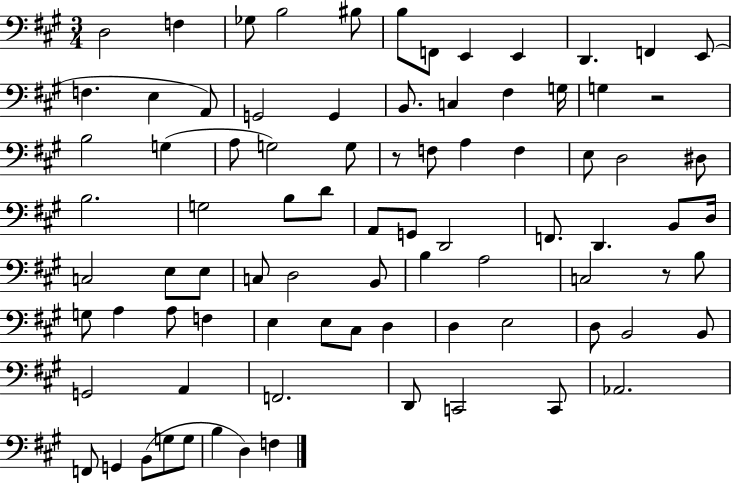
D3/h F3/q Gb3/e B3/h B#3/e B3/e F2/e E2/q E2/q D2/q. F2/q E2/e F3/q. E3/q A2/e G2/h G2/q B2/e. C3/q F#3/q G3/s G3/q R/h B3/h G3/q A3/e G3/h G3/e R/e F3/e A3/q F3/q E3/e D3/h D#3/e B3/h. G3/h B3/e D4/e A2/e G2/e D2/h F2/e. D2/q. B2/e D3/s C3/h E3/e E3/e C3/e D3/h B2/e B3/q A3/h C3/h R/e B3/e G3/e A3/q A3/e F3/q E3/q E3/e C#3/e D3/q D3/q E3/h D3/e B2/h B2/e G2/h A2/q F2/h. D2/e C2/h C2/e Ab2/h. F2/e G2/q B2/e G3/e G3/e B3/q D3/q F3/q